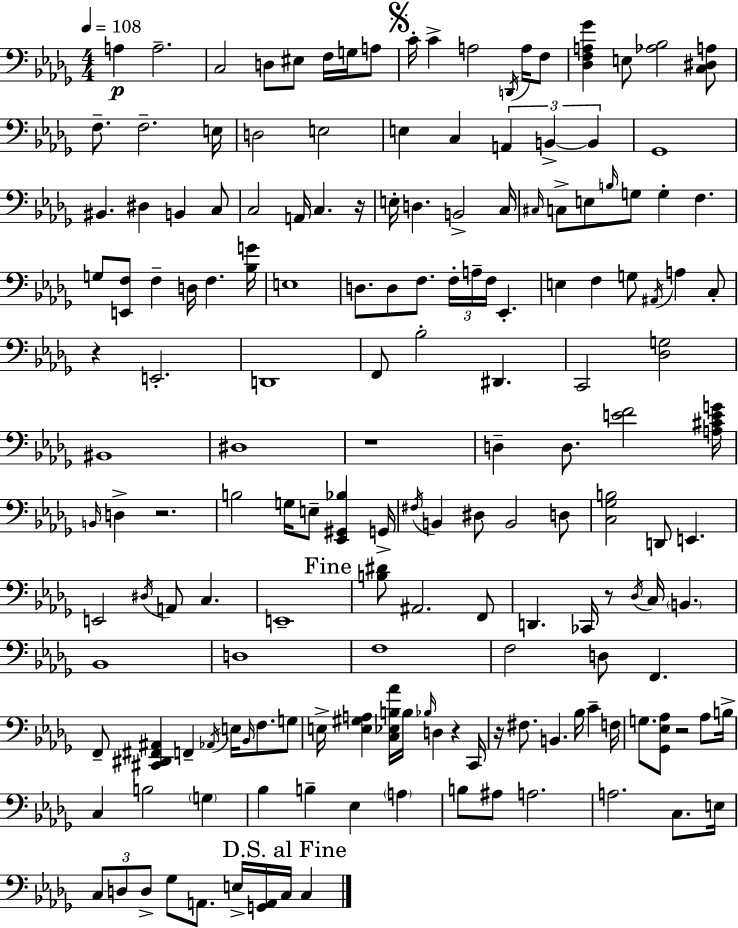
X:1
T:
M:4/4
L:1/8
Q:1/4=108
K:Bbm clef=bass
!p!=A,2 !tenuto!=A,6 | C,4 =D, ^E, F,/2 =G,/2 =A, !segno!| .C/2 !accent!C2 =A,4 {/=D,,/2} =A,/2 F, | [D,F,=A,G]2 =E, [_A,B,]4 [C,^D,=A,] |
!tenuto!F,3/2 !tenuto!F,6 =E,/2 | =D,4 =E,4 | =E,2 C,2 (3=A,,2 !accent!=B,,2- =B,,2 | G,,8 |
^B,,3 ^D,2 =B,,2 C, | C,4 =A,,/2 C,3 z/2 | .=E,/2 =D,3 !accent!=B,,4 C,/2 | {^C,/2} !accent!=C, =E, {=B,/2} =G, .=G,2 F,3 |
=G, [=E,,F,] !tenuto!F,2 =D,/2 F,3 [B,=G]/2 | =E,8 | =D,3/2 =D, F,3/2 (3.F,/2 !tenuto!=A,/2 F,/2 .E,,3 | =E,2 F,2 =G, {/^A,,/2} =A,2 .C, |
z2 .=E,,6 | =D,,8 | F,, .B,4 ^D,,3 | C,,4 [D,=G,]4 |
^B,,8 | ^D,8 | z8 | !tenuto!=D,2 =D,3/2 [=EF]4 [=A,^C=E=G]/2 |
{=B,,/2} !accent!=D,2 z6 | =B,4 =G,/2 !tenuto!=E, [_E,,^G,,_B,]2 !accent!=G,,/2 | {/^F,/2} =B,,2 ^D, =B,,4 =D, | [C,G,=B,]4 =D,, =E,,3 |
=E,,4 {/^D,/2} =A,, C,3 | !tenuto!=E,,8 "^Fine"| [=B,^D] ^A,,6 F,, | =D,,3 _C,,/2 z {/_D,/2} =C,/2 =B,,3 |
B,,8 | =D,8 | F,8 | F,4 =D, F,,3 |
!tenuto!F,, [^C,,^D,,^F,,^A,,]2 !tenuto!=F,,2 {/_A,,/2} =E,/2 {B,,/2} =F,3/2 =G, | !accent!=E,/2 [=E,^G,=A,]2 [C,_E,=B,_A]/2 =B,/2 {_B,/2} =D,2 z2 C,,/2 | z/2 ^F,3/2 =B,,3 _B,/2 !tenuto!C2 =F,/2 | =G,3/2 [_G,,E,A,] z4 A, !accent!=B,/2 |
C,2 =B,4 =G,2 | B,2 !tenuto!=B,2 E,2 =A,2 | =B, ^A, =A,6 | =A,6 C,3/2 =E,/2 |
(3C, =D, !accent!=D, G, =A,,3/2 !accent!=E,/2 [=G,,=A,,]/2 C,/2 C,2 "^D.S. al Fine"|]